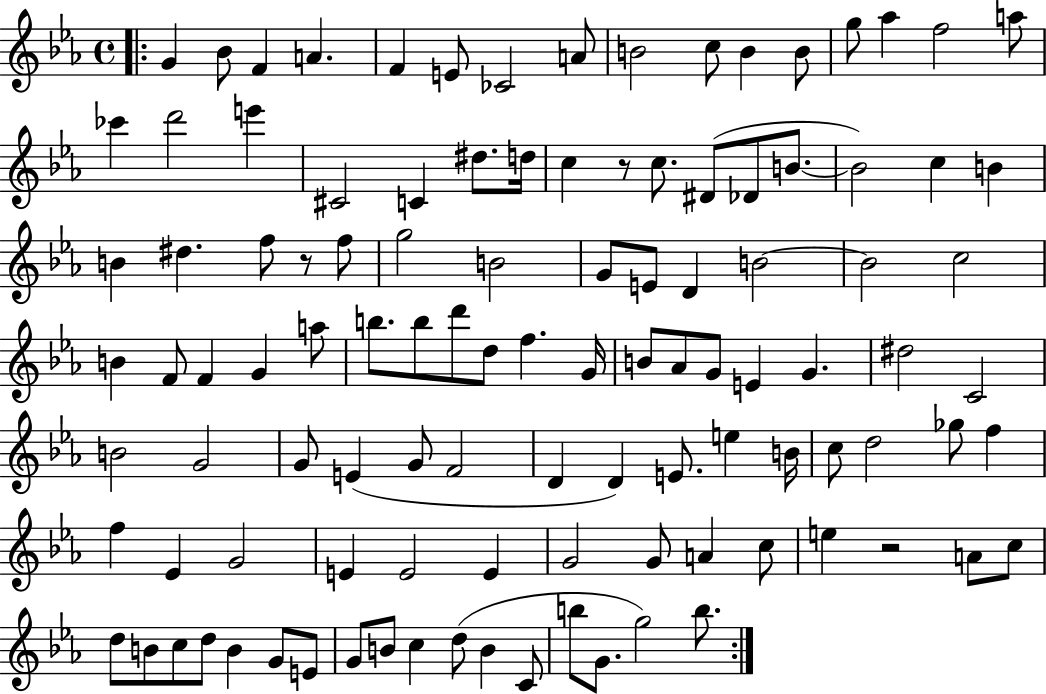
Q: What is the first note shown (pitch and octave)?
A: G4